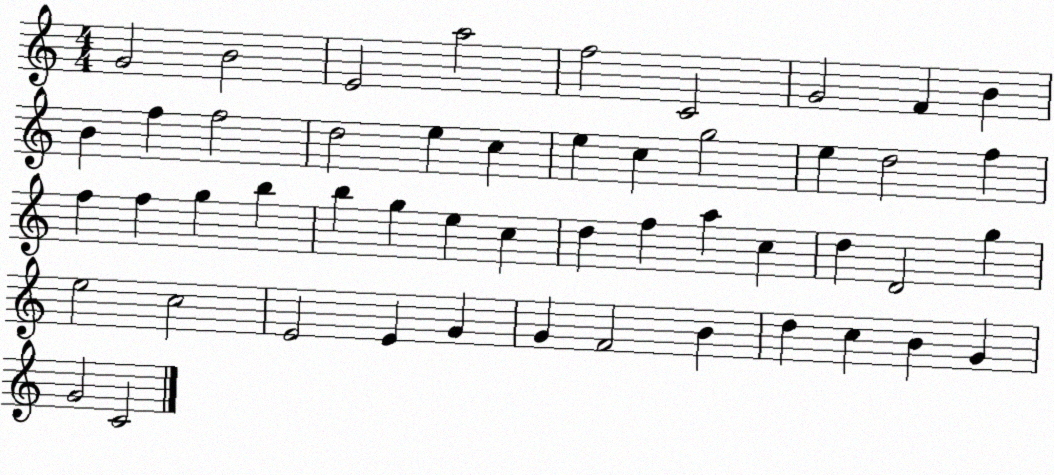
X:1
T:
M:4/4
L:1/8
K:C
G4 B4 | E4 a4 | f4 C4 | G4 F2 B2 |
B2 f2 f4 | d4 e2 c2 | e2 c2 g4 | e2 d4 f2 |
f2 f2 g2 b2 | b2 g2 e2 c2 | d2 f2 a2 c2 | d2 D4 g2 |
e4 c4 | E4 E2 G2 | G2 F4 B2 | d2 c2 B2 G2 |
G4 C4 |]